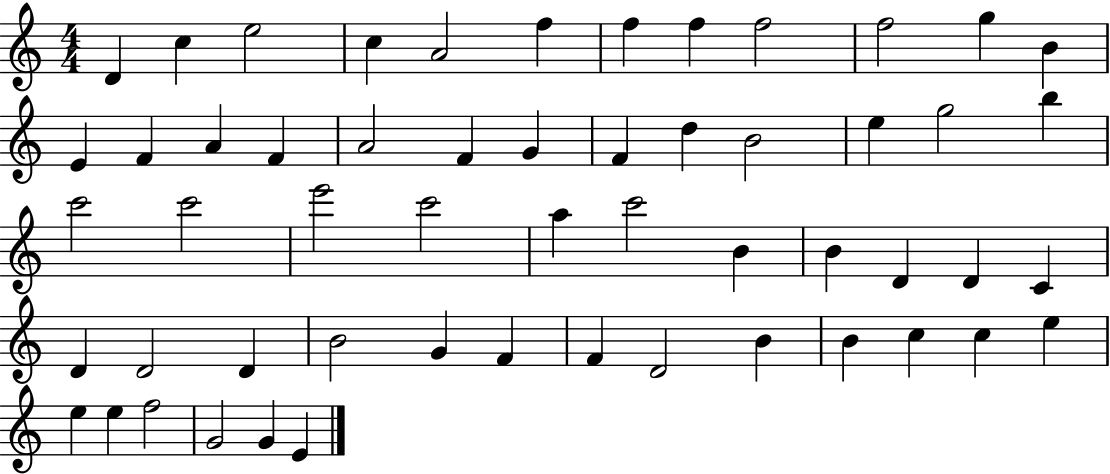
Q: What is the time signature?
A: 4/4